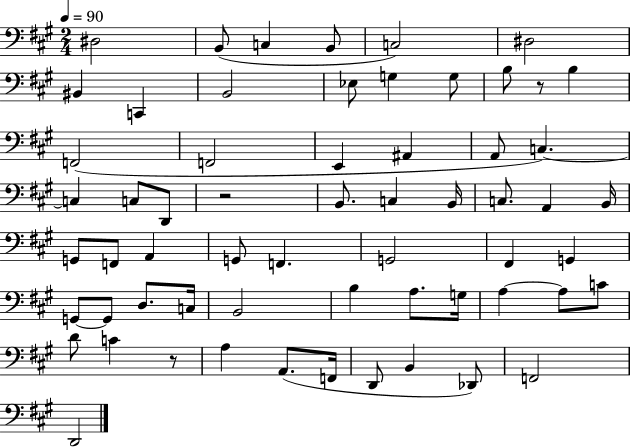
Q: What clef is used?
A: bass